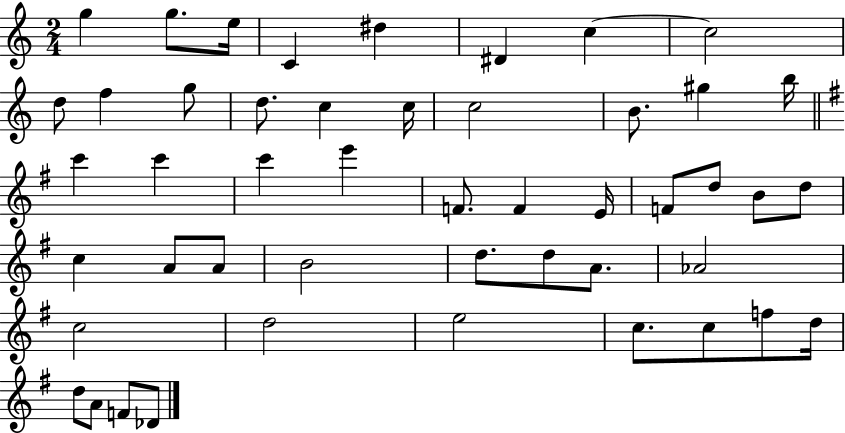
G5/q G5/e. E5/s C4/q D#5/q D#4/q C5/q C5/h D5/e F5/q G5/e D5/e. C5/q C5/s C5/h B4/e. G#5/q B5/s C6/q C6/q C6/q E6/q F4/e. F4/q E4/s F4/e D5/e B4/e D5/e C5/q A4/e A4/e B4/h D5/e. D5/e A4/e. Ab4/h C5/h D5/h E5/h C5/e. C5/e F5/e D5/s D5/e A4/e F4/e Db4/e